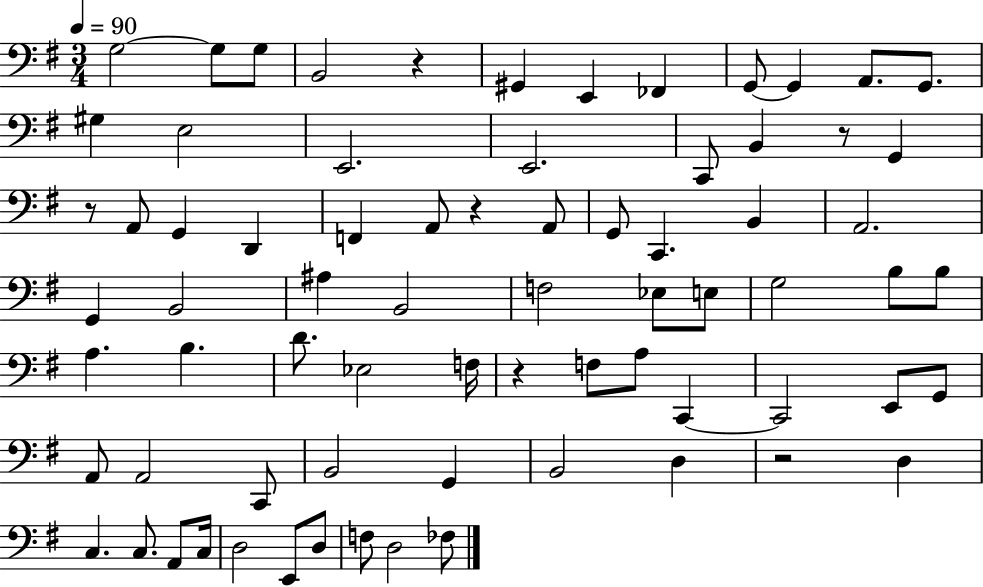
G3/h G3/e G3/e B2/h R/q G#2/q E2/q Fb2/q G2/e G2/q A2/e. G2/e. G#3/q E3/h E2/h. E2/h. C2/e B2/q R/e G2/q R/e A2/e G2/q D2/q F2/q A2/e R/q A2/e G2/e C2/q. B2/q A2/h. G2/q B2/h A#3/q B2/h F3/h Eb3/e E3/e G3/h B3/e B3/e A3/q. B3/q. D4/e. Eb3/h F3/s R/q F3/e A3/e C2/q C2/h E2/e G2/e A2/e A2/h C2/e B2/h G2/q B2/h D3/q R/h D3/q C3/q. C3/e. A2/e C3/s D3/h E2/e D3/e F3/e D3/h Fb3/e